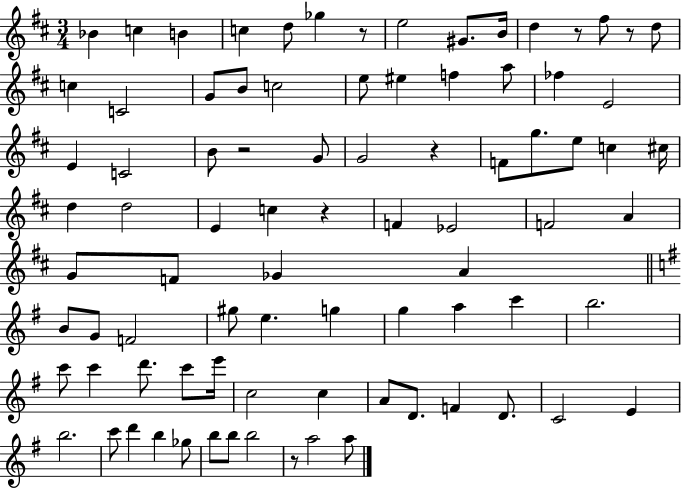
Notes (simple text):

Bb4/q C5/q B4/q C5/q D5/e Gb5/q R/e E5/h G#4/e. B4/s D5/q R/e F#5/e R/e D5/e C5/q C4/h G4/e B4/e C5/h E5/e E#5/q F5/q A5/e Fb5/q E4/h E4/q C4/h B4/e R/h G4/e G4/h R/q F4/e G5/e. E5/e C5/q C#5/s D5/q D5/h E4/q C5/q R/q F4/q Eb4/h F4/h A4/q G4/e F4/e Gb4/q A4/q B4/e G4/e F4/h G#5/e E5/q. G5/q G5/q A5/q C6/q B5/h. C6/e C6/q D6/e. C6/e E6/s C5/h C5/q A4/e D4/e. F4/q D4/e. C4/h E4/q B5/h. C6/e D6/q B5/q Gb5/e B5/e B5/e B5/h R/e A5/h A5/e